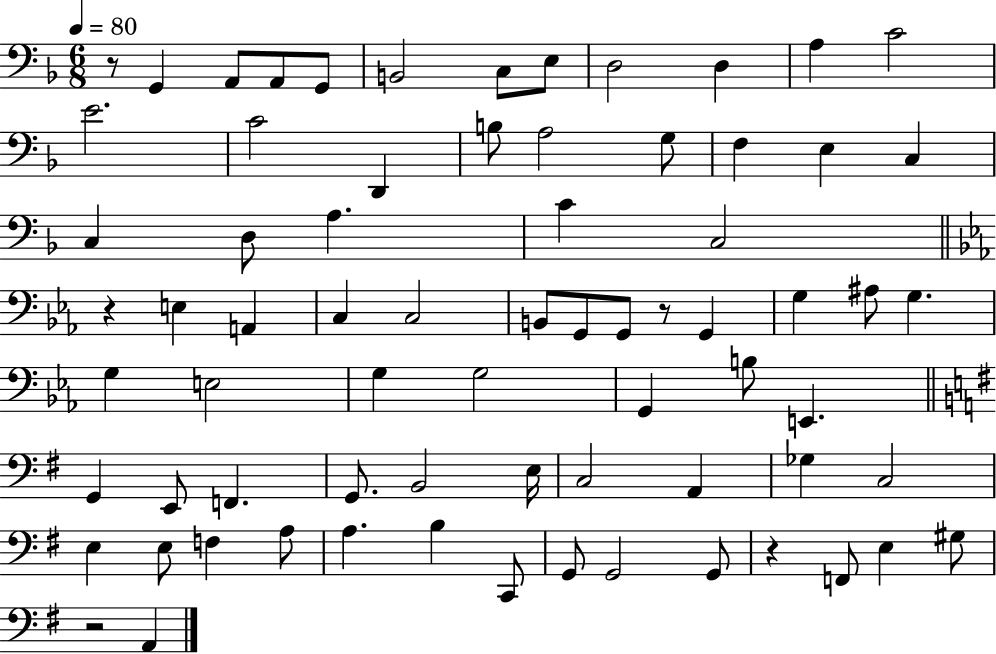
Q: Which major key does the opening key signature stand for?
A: F major